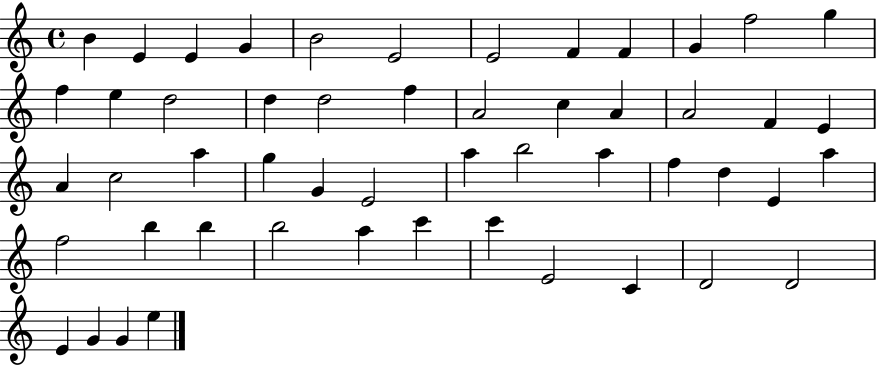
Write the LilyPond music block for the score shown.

{
  \clef treble
  \time 4/4
  \defaultTimeSignature
  \key c \major
  b'4 e'4 e'4 g'4 | b'2 e'2 | e'2 f'4 f'4 | g'4 f''2 g''4 | \break f''4 e''4 d''2 | d''4 d''2 f''4 | a'2 c''4 a'4 | a'2 f'4 e'4 | \break a'4 c''2 a''4 | g''4 g'4 e'2 | a''4 b''2 a''4 | f''4 d''4 e'4 a''4 | \break f''2 b''4 b''4 | b''2 a''4 c'''4 | c'''4 e'2 c'4 | d'2 d'2 | \break e'4 g'4 g'4 e''4 | \bar "|."
}